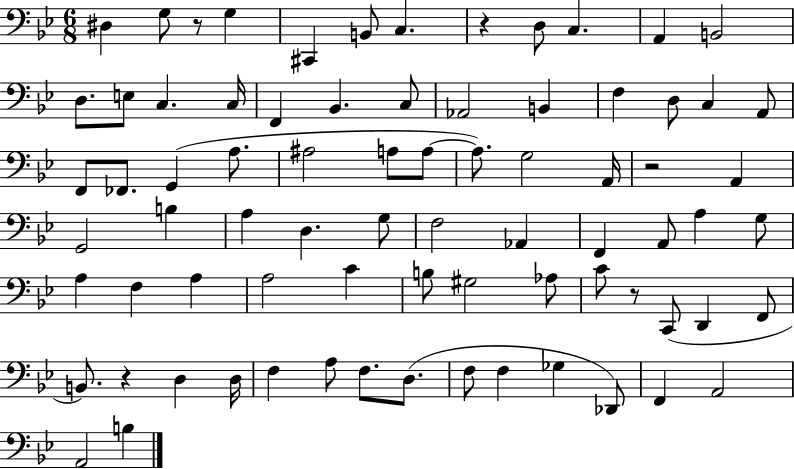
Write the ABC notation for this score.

X:1
T:
M:6/8
L:1/8
K:Bb clef=bass
^D,2 G, z G,2 | ^C,,2 =B,, =C,3 | z2 D, C,3 | A,,2 =B,,4 |
D,3/2 =E, C,3 C,/2 | F,,2 B,,3 C, | _A,,4 =B,,2 | F,2 D, C,2 A,, |
F,, _F,,3/2 (G,,2 A,3/2 | ^A,4 =A, =A,- | A,3/2) G,4 A,,/2 | z4 A,,2 |
G,,4 =B,2 | A,2 D,3 G, | F,4 _A,,2 | F,,2 A,, A,2 G, |
A,2 F,2 A,2 | A,4 C2 | =B, ^G,4 _A, | C z (C,, D,,2 F,, |
=B,,3/2) z2 D,2 D,/2 | F,2 A, F,3/2 (D,3/2 | F, F,2 _G,2 _D,,) | F,,2 A,,4 |
A,,4 =B,2 |]